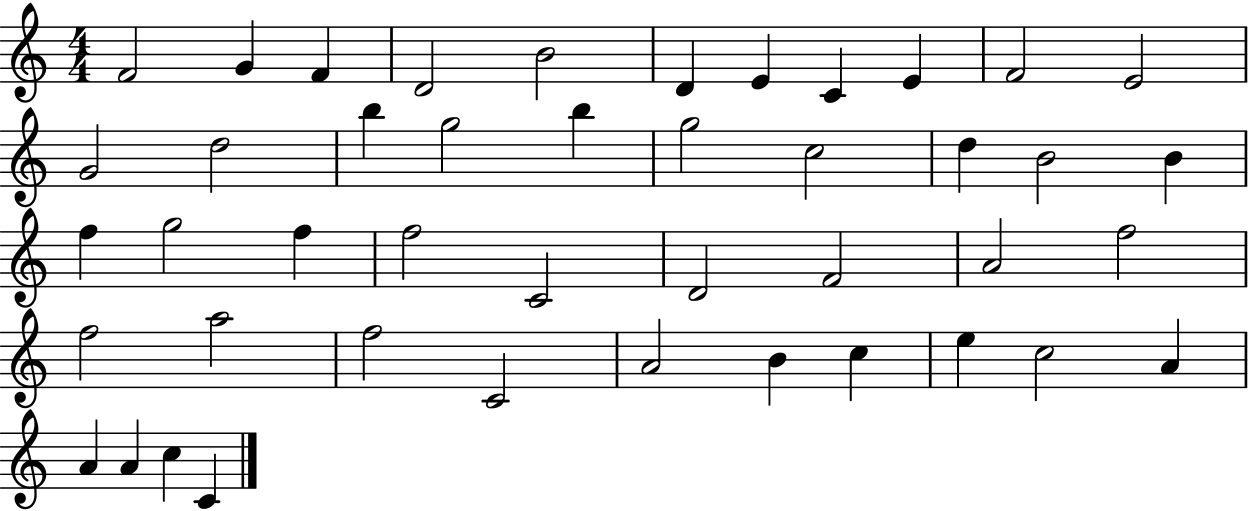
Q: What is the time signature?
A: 4/4